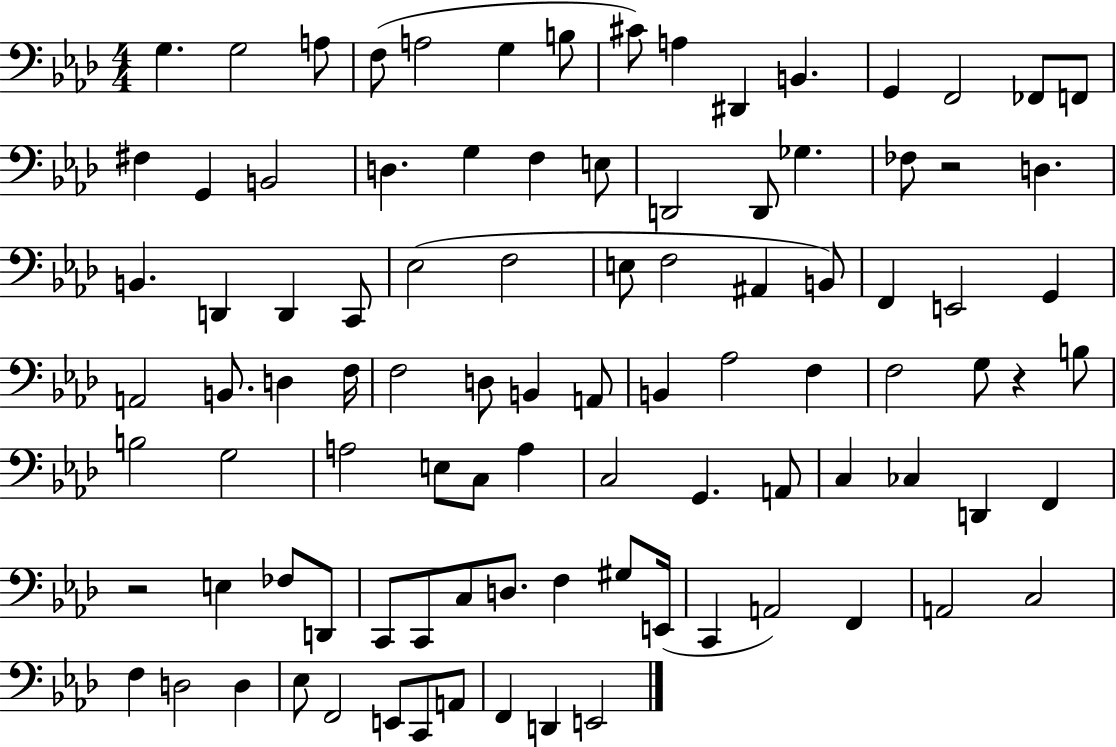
G3/q. G3/h A3/e F3/e A3/h G3/q B3/e C#4/e A3/q D#2/q B2/q. G2/q F2/h Fb2/e F2/e F#3/q G2/q B2/h D3/q. G3/q F3/q E3/e D2/h D2/e Gb3/q. Fb3/e R/h D3/q. B2/q. D2/q D2/q C2/e Eb3/h F3/h E3/e F3/h A#2/q B2/e F2/q E2/h G2/q A2/h B2/e. D3/q F3/s F3/h D3/e B2/q A2/e B2/q Ab3/h F3/q F3/h G3/e R/q B3/e B3/h G3/h A3/h E3/e C3/e A3/q C3/h G2/q. A2/e C3/q Cb3/q D2/q F2/q R/h E3/q Fb3/e D2/e C2/e C2/e C3/e D3/e. F3/q G#3/e E2/s C2/q A2/h F2/q A2/h C3/h F3/q D3/h D3/q Eb3/e F2/h E2/e C2/e A2/e F2/q D2/q E2/h